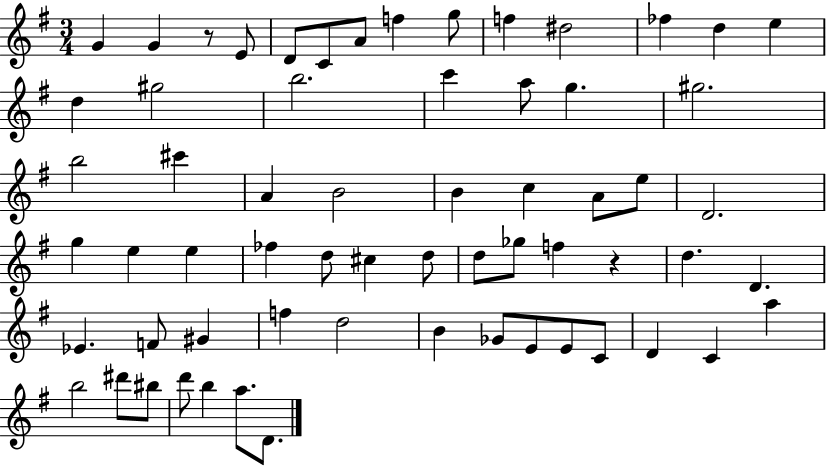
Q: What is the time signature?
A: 3/4